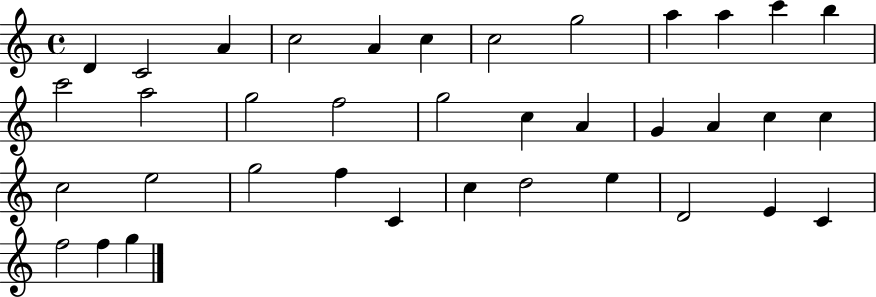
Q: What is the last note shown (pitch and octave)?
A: G5